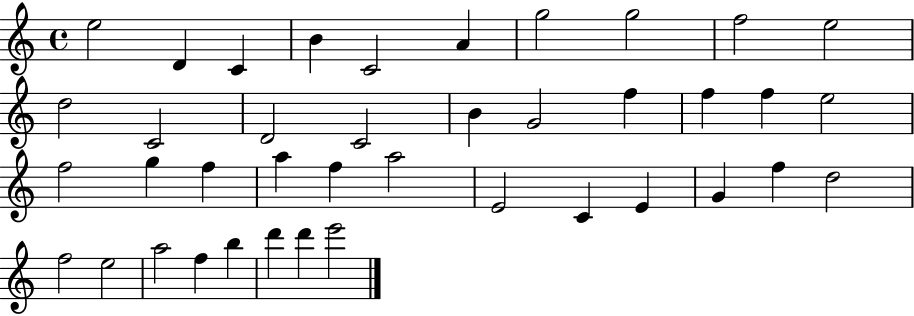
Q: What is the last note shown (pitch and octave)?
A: E6